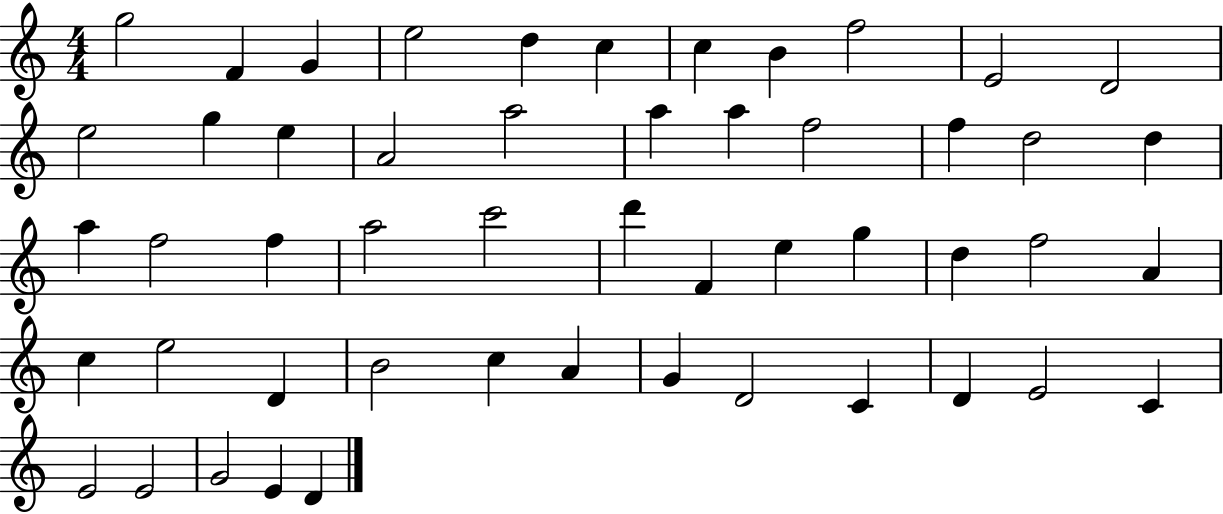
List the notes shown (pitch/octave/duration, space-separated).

G5/h F4/q G4/q E5/h D5/q C5/q C5/q B4/q F5/h E4/h D4/h E5/h G5/q E5/q A4/h A5/h A5/q A5/q F5/h F5/q D5/h D5/q A5/q F5/h F5/q A5/h C6/h D6/q F4/q E5/q G5/q D5/q F5/h A4/q C5/q E5/h D4/q B4/h C5/q A4/q G4/q D4/h C4/q D4/q E4/h C4/q E4/h E4/h G4/h E4/q D4/q